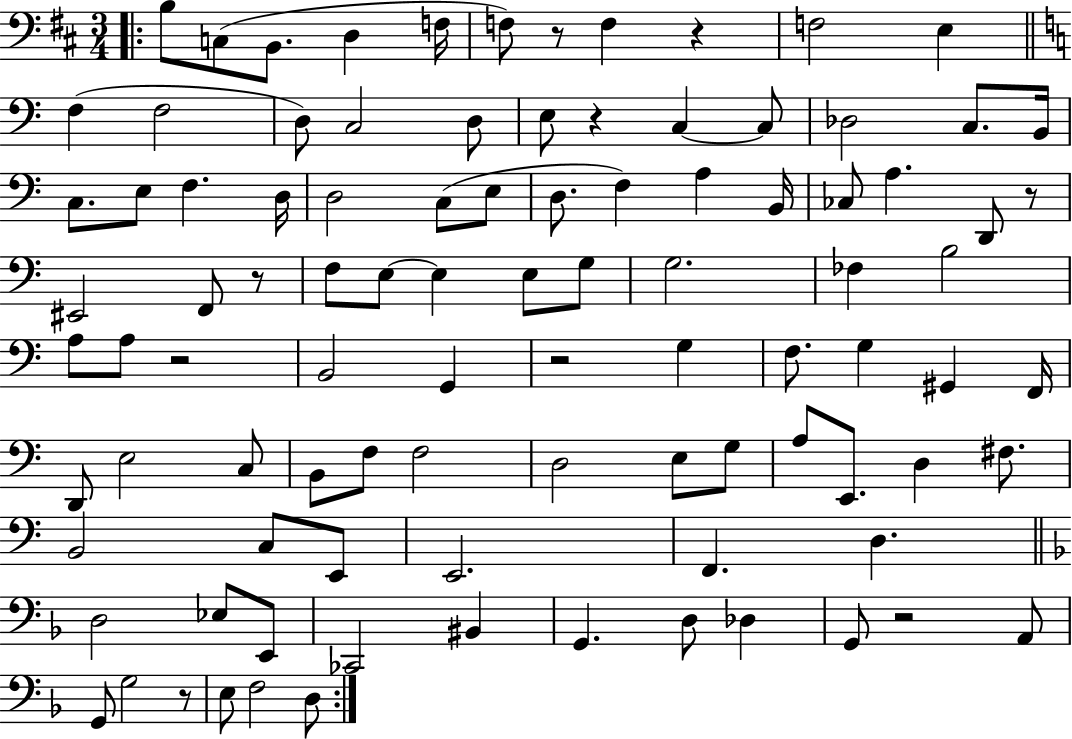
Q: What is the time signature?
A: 3/4